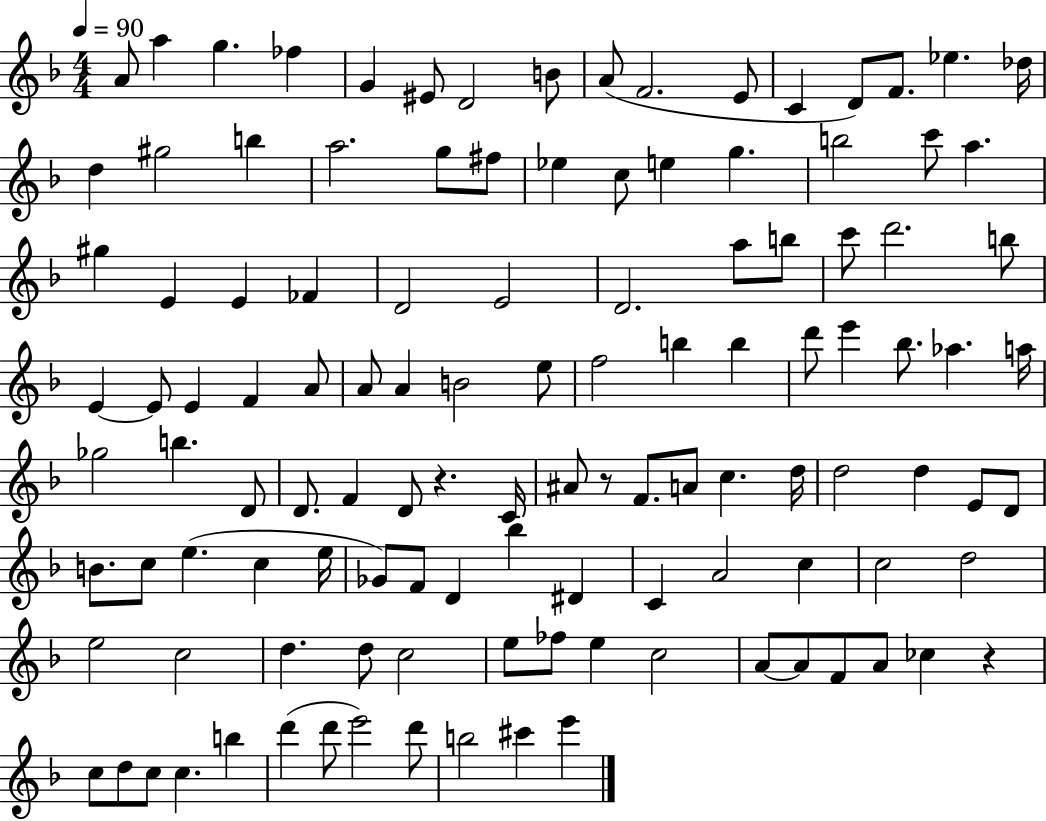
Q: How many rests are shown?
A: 3